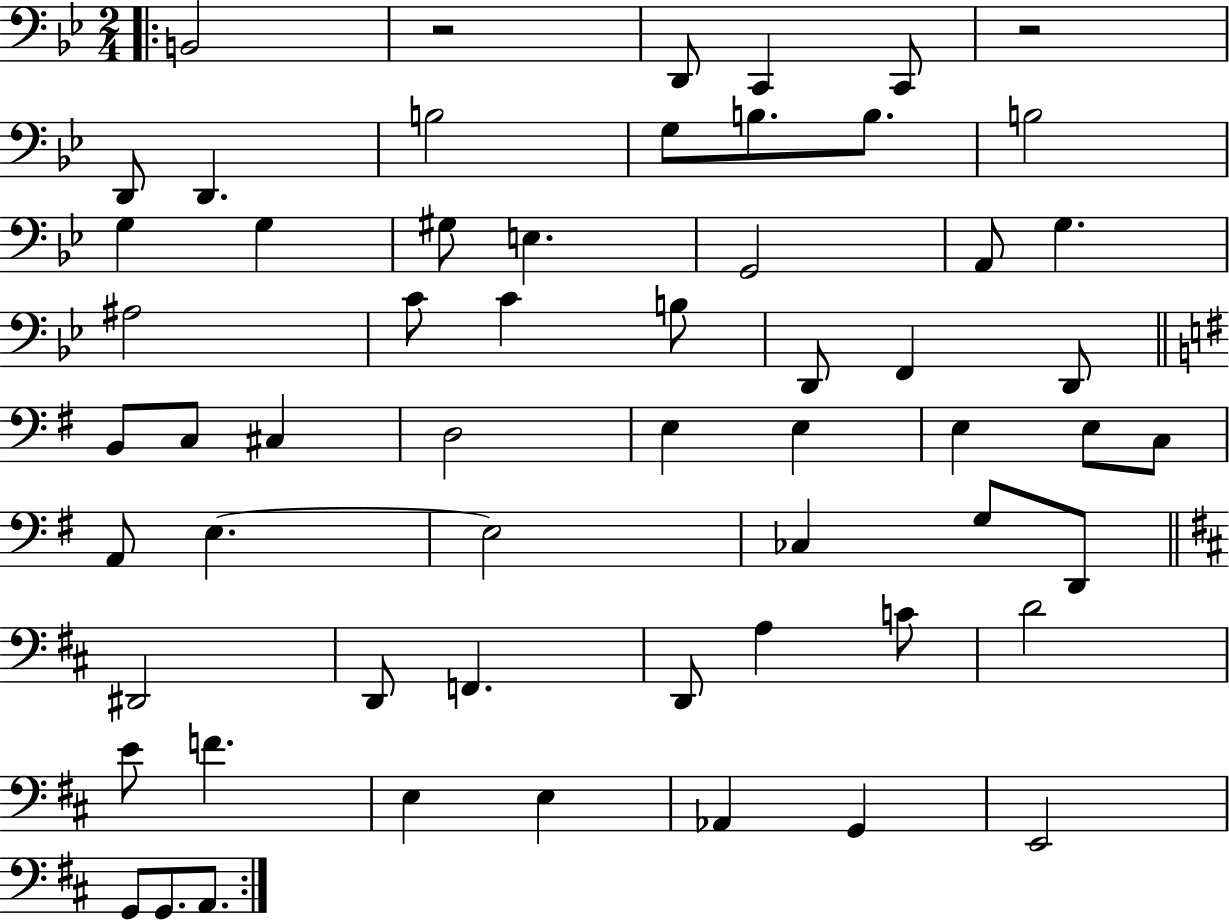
X:1
T:
M:2/4
L:1/8
K:Bb clef=bass
|: =B,,4 | z4 | D,, C,,2 C,, | z4 |
D,, D,,3 | =B,4 | G, =B,3/2 =B,3/2 | =B,4 |
G,2 G,2 | ^G, =E,3 | G,,4 | A,, G,3 |
^A,4 | C C2 =B, | D,, F,,2 D,, ||
K:Em clef=bass
B,, C, ^C,2 | D,4 | E,2 E,2 | E,2 E, C, |
A,, E,3- | E,4 | _C,2 G, D,, ||
K:Bm clef=bass
^D,,4 | D,, =F,,3 | D,, A,2 =C | D4 |
E =F3 | E,2 E,2 | _A,,2 G,,2 | E,,4 |
G,, G,,3/2 A,,3/2 :|